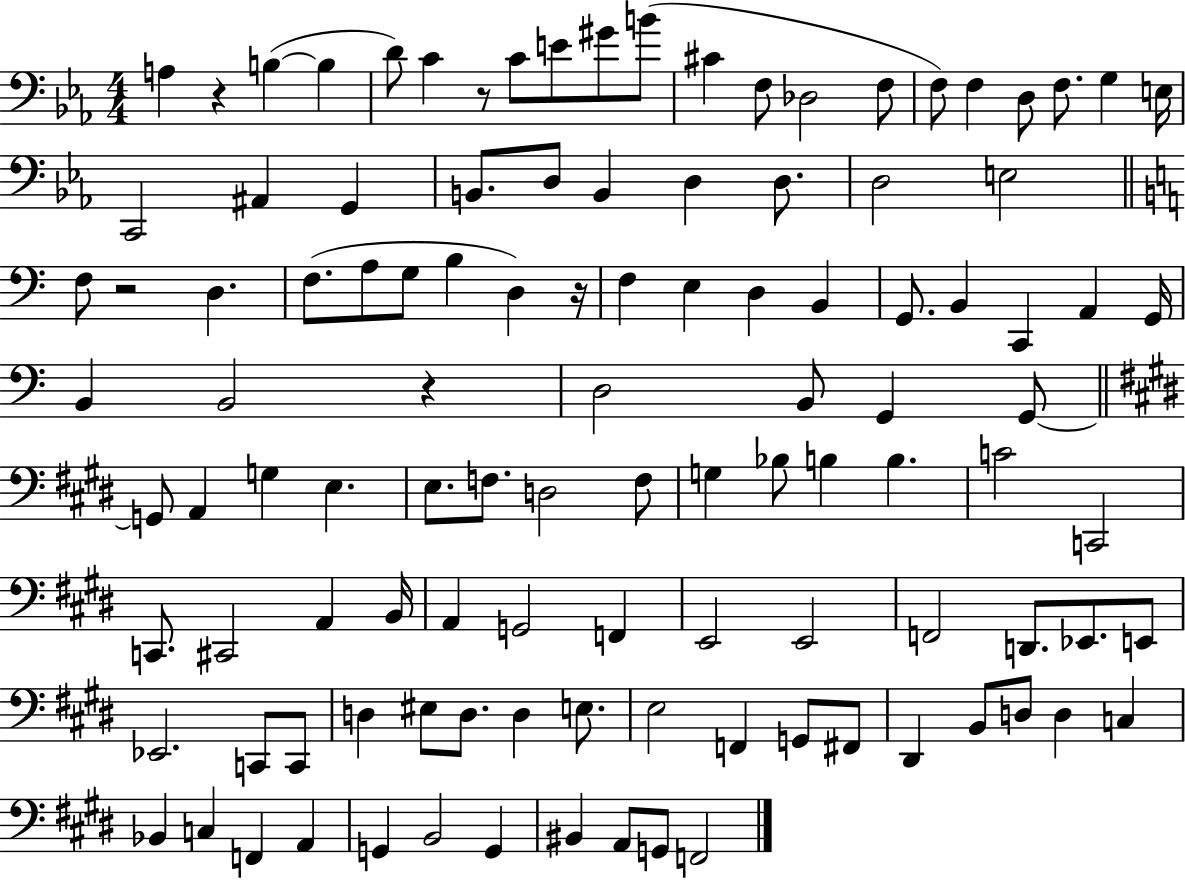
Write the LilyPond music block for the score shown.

{
  \clef bass
  \numericTimeSignature
  \time 4/4
  \key ees \major
  a4 r4 b4~( b4 | d'8) c'4 r8 c'8 e'8 gis'8 b'8( | cis'4 f8 des2 f8 | f8) f4 d8 f8. g4 e16 | \break c,2 ais,4 g,4 | b,8. d8 b,4 d4 d8. | d2 e2 | \bar "||" \break \key a \minor f8 r2 d4. | f8.( a8 g8 b4 d4) r16 | f4 e4 d4 b,4 | g,8. b,4 c,4 a,4 g,16 | \break b,4 b,2 r4 | d2 b,8 g,4 g,8~ | \bar "||" \break \key e \major g,8 a,4 g4 e4. | e8. f8. d2 f8 | g4 bes8 b4 b4. | c'2 c,2 | \break c,8. cis,2 a,4 b,16 | a,4 g,2 f,4 | e,2 e,2 | f,2 d,8. ees,8. e,8 | \break ees,2. c,8 c,8 | d4 eis8 d8. d4 e8. | e2 f,4 g,8 fis,8 | dis,4 b,8 d8 d4 c4 | \break bes,4 c4 f,4 a,4 | g,4 b,2 g,4 | bis,4 a,8 g,8 f,2 | \bar "|."
}